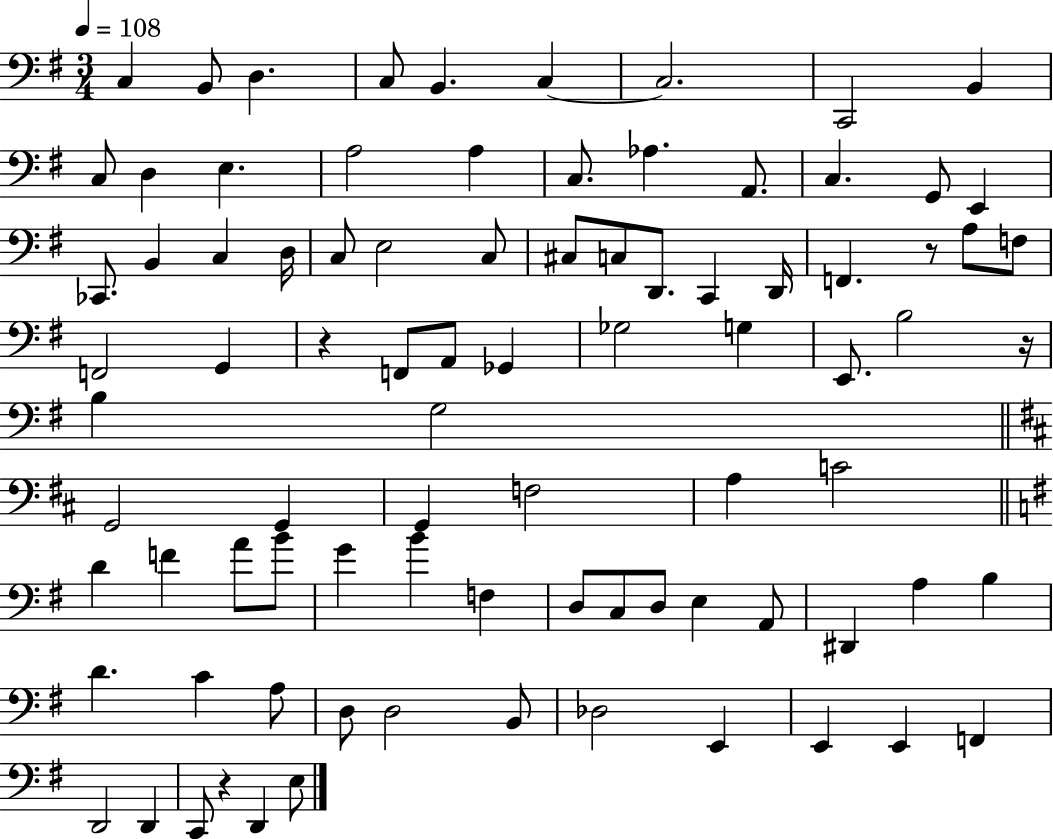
{
  \clef bass
  \numericTimeSignature
  \time 3/4
  \key g \major
  \tempo 4 = 108
  c4 b,8 d4. | c8 b,4. c4~ | c2. | c,2 b,4 | \break c8 d4 e4. | a2 a4 | c8. aes4. a,8. | c4. g,8 e,4 | \break ces,8. b,4 c4 d16 | c8 e2 c8 | cis8 c8 d,8. c,4 d,16 | f,4. r8 a8 f8 | \break f,2 g,4 | r4 f,8 a,8 ges,4 | ges2 g4 | e,8. b2 r16 | \break b4 g2 | \bar "||" \break \key b \minor g,2 g,4 | g,4 f2 | a4 c'2 | \bar "||" \break \key g \major d'4 f'4 a'8 b'8 | g'4 b'4 f4 | d8 c8 d8 e4 a,8 | dis,4 a4 b4 | \break d'4. c'4 a8 | d8 d2 b,8 | des2 e,4 | e,4 e,4 f,4 | \break d,2 d,4 | c,8 r4 d,4 e8 | \bar "|."
}